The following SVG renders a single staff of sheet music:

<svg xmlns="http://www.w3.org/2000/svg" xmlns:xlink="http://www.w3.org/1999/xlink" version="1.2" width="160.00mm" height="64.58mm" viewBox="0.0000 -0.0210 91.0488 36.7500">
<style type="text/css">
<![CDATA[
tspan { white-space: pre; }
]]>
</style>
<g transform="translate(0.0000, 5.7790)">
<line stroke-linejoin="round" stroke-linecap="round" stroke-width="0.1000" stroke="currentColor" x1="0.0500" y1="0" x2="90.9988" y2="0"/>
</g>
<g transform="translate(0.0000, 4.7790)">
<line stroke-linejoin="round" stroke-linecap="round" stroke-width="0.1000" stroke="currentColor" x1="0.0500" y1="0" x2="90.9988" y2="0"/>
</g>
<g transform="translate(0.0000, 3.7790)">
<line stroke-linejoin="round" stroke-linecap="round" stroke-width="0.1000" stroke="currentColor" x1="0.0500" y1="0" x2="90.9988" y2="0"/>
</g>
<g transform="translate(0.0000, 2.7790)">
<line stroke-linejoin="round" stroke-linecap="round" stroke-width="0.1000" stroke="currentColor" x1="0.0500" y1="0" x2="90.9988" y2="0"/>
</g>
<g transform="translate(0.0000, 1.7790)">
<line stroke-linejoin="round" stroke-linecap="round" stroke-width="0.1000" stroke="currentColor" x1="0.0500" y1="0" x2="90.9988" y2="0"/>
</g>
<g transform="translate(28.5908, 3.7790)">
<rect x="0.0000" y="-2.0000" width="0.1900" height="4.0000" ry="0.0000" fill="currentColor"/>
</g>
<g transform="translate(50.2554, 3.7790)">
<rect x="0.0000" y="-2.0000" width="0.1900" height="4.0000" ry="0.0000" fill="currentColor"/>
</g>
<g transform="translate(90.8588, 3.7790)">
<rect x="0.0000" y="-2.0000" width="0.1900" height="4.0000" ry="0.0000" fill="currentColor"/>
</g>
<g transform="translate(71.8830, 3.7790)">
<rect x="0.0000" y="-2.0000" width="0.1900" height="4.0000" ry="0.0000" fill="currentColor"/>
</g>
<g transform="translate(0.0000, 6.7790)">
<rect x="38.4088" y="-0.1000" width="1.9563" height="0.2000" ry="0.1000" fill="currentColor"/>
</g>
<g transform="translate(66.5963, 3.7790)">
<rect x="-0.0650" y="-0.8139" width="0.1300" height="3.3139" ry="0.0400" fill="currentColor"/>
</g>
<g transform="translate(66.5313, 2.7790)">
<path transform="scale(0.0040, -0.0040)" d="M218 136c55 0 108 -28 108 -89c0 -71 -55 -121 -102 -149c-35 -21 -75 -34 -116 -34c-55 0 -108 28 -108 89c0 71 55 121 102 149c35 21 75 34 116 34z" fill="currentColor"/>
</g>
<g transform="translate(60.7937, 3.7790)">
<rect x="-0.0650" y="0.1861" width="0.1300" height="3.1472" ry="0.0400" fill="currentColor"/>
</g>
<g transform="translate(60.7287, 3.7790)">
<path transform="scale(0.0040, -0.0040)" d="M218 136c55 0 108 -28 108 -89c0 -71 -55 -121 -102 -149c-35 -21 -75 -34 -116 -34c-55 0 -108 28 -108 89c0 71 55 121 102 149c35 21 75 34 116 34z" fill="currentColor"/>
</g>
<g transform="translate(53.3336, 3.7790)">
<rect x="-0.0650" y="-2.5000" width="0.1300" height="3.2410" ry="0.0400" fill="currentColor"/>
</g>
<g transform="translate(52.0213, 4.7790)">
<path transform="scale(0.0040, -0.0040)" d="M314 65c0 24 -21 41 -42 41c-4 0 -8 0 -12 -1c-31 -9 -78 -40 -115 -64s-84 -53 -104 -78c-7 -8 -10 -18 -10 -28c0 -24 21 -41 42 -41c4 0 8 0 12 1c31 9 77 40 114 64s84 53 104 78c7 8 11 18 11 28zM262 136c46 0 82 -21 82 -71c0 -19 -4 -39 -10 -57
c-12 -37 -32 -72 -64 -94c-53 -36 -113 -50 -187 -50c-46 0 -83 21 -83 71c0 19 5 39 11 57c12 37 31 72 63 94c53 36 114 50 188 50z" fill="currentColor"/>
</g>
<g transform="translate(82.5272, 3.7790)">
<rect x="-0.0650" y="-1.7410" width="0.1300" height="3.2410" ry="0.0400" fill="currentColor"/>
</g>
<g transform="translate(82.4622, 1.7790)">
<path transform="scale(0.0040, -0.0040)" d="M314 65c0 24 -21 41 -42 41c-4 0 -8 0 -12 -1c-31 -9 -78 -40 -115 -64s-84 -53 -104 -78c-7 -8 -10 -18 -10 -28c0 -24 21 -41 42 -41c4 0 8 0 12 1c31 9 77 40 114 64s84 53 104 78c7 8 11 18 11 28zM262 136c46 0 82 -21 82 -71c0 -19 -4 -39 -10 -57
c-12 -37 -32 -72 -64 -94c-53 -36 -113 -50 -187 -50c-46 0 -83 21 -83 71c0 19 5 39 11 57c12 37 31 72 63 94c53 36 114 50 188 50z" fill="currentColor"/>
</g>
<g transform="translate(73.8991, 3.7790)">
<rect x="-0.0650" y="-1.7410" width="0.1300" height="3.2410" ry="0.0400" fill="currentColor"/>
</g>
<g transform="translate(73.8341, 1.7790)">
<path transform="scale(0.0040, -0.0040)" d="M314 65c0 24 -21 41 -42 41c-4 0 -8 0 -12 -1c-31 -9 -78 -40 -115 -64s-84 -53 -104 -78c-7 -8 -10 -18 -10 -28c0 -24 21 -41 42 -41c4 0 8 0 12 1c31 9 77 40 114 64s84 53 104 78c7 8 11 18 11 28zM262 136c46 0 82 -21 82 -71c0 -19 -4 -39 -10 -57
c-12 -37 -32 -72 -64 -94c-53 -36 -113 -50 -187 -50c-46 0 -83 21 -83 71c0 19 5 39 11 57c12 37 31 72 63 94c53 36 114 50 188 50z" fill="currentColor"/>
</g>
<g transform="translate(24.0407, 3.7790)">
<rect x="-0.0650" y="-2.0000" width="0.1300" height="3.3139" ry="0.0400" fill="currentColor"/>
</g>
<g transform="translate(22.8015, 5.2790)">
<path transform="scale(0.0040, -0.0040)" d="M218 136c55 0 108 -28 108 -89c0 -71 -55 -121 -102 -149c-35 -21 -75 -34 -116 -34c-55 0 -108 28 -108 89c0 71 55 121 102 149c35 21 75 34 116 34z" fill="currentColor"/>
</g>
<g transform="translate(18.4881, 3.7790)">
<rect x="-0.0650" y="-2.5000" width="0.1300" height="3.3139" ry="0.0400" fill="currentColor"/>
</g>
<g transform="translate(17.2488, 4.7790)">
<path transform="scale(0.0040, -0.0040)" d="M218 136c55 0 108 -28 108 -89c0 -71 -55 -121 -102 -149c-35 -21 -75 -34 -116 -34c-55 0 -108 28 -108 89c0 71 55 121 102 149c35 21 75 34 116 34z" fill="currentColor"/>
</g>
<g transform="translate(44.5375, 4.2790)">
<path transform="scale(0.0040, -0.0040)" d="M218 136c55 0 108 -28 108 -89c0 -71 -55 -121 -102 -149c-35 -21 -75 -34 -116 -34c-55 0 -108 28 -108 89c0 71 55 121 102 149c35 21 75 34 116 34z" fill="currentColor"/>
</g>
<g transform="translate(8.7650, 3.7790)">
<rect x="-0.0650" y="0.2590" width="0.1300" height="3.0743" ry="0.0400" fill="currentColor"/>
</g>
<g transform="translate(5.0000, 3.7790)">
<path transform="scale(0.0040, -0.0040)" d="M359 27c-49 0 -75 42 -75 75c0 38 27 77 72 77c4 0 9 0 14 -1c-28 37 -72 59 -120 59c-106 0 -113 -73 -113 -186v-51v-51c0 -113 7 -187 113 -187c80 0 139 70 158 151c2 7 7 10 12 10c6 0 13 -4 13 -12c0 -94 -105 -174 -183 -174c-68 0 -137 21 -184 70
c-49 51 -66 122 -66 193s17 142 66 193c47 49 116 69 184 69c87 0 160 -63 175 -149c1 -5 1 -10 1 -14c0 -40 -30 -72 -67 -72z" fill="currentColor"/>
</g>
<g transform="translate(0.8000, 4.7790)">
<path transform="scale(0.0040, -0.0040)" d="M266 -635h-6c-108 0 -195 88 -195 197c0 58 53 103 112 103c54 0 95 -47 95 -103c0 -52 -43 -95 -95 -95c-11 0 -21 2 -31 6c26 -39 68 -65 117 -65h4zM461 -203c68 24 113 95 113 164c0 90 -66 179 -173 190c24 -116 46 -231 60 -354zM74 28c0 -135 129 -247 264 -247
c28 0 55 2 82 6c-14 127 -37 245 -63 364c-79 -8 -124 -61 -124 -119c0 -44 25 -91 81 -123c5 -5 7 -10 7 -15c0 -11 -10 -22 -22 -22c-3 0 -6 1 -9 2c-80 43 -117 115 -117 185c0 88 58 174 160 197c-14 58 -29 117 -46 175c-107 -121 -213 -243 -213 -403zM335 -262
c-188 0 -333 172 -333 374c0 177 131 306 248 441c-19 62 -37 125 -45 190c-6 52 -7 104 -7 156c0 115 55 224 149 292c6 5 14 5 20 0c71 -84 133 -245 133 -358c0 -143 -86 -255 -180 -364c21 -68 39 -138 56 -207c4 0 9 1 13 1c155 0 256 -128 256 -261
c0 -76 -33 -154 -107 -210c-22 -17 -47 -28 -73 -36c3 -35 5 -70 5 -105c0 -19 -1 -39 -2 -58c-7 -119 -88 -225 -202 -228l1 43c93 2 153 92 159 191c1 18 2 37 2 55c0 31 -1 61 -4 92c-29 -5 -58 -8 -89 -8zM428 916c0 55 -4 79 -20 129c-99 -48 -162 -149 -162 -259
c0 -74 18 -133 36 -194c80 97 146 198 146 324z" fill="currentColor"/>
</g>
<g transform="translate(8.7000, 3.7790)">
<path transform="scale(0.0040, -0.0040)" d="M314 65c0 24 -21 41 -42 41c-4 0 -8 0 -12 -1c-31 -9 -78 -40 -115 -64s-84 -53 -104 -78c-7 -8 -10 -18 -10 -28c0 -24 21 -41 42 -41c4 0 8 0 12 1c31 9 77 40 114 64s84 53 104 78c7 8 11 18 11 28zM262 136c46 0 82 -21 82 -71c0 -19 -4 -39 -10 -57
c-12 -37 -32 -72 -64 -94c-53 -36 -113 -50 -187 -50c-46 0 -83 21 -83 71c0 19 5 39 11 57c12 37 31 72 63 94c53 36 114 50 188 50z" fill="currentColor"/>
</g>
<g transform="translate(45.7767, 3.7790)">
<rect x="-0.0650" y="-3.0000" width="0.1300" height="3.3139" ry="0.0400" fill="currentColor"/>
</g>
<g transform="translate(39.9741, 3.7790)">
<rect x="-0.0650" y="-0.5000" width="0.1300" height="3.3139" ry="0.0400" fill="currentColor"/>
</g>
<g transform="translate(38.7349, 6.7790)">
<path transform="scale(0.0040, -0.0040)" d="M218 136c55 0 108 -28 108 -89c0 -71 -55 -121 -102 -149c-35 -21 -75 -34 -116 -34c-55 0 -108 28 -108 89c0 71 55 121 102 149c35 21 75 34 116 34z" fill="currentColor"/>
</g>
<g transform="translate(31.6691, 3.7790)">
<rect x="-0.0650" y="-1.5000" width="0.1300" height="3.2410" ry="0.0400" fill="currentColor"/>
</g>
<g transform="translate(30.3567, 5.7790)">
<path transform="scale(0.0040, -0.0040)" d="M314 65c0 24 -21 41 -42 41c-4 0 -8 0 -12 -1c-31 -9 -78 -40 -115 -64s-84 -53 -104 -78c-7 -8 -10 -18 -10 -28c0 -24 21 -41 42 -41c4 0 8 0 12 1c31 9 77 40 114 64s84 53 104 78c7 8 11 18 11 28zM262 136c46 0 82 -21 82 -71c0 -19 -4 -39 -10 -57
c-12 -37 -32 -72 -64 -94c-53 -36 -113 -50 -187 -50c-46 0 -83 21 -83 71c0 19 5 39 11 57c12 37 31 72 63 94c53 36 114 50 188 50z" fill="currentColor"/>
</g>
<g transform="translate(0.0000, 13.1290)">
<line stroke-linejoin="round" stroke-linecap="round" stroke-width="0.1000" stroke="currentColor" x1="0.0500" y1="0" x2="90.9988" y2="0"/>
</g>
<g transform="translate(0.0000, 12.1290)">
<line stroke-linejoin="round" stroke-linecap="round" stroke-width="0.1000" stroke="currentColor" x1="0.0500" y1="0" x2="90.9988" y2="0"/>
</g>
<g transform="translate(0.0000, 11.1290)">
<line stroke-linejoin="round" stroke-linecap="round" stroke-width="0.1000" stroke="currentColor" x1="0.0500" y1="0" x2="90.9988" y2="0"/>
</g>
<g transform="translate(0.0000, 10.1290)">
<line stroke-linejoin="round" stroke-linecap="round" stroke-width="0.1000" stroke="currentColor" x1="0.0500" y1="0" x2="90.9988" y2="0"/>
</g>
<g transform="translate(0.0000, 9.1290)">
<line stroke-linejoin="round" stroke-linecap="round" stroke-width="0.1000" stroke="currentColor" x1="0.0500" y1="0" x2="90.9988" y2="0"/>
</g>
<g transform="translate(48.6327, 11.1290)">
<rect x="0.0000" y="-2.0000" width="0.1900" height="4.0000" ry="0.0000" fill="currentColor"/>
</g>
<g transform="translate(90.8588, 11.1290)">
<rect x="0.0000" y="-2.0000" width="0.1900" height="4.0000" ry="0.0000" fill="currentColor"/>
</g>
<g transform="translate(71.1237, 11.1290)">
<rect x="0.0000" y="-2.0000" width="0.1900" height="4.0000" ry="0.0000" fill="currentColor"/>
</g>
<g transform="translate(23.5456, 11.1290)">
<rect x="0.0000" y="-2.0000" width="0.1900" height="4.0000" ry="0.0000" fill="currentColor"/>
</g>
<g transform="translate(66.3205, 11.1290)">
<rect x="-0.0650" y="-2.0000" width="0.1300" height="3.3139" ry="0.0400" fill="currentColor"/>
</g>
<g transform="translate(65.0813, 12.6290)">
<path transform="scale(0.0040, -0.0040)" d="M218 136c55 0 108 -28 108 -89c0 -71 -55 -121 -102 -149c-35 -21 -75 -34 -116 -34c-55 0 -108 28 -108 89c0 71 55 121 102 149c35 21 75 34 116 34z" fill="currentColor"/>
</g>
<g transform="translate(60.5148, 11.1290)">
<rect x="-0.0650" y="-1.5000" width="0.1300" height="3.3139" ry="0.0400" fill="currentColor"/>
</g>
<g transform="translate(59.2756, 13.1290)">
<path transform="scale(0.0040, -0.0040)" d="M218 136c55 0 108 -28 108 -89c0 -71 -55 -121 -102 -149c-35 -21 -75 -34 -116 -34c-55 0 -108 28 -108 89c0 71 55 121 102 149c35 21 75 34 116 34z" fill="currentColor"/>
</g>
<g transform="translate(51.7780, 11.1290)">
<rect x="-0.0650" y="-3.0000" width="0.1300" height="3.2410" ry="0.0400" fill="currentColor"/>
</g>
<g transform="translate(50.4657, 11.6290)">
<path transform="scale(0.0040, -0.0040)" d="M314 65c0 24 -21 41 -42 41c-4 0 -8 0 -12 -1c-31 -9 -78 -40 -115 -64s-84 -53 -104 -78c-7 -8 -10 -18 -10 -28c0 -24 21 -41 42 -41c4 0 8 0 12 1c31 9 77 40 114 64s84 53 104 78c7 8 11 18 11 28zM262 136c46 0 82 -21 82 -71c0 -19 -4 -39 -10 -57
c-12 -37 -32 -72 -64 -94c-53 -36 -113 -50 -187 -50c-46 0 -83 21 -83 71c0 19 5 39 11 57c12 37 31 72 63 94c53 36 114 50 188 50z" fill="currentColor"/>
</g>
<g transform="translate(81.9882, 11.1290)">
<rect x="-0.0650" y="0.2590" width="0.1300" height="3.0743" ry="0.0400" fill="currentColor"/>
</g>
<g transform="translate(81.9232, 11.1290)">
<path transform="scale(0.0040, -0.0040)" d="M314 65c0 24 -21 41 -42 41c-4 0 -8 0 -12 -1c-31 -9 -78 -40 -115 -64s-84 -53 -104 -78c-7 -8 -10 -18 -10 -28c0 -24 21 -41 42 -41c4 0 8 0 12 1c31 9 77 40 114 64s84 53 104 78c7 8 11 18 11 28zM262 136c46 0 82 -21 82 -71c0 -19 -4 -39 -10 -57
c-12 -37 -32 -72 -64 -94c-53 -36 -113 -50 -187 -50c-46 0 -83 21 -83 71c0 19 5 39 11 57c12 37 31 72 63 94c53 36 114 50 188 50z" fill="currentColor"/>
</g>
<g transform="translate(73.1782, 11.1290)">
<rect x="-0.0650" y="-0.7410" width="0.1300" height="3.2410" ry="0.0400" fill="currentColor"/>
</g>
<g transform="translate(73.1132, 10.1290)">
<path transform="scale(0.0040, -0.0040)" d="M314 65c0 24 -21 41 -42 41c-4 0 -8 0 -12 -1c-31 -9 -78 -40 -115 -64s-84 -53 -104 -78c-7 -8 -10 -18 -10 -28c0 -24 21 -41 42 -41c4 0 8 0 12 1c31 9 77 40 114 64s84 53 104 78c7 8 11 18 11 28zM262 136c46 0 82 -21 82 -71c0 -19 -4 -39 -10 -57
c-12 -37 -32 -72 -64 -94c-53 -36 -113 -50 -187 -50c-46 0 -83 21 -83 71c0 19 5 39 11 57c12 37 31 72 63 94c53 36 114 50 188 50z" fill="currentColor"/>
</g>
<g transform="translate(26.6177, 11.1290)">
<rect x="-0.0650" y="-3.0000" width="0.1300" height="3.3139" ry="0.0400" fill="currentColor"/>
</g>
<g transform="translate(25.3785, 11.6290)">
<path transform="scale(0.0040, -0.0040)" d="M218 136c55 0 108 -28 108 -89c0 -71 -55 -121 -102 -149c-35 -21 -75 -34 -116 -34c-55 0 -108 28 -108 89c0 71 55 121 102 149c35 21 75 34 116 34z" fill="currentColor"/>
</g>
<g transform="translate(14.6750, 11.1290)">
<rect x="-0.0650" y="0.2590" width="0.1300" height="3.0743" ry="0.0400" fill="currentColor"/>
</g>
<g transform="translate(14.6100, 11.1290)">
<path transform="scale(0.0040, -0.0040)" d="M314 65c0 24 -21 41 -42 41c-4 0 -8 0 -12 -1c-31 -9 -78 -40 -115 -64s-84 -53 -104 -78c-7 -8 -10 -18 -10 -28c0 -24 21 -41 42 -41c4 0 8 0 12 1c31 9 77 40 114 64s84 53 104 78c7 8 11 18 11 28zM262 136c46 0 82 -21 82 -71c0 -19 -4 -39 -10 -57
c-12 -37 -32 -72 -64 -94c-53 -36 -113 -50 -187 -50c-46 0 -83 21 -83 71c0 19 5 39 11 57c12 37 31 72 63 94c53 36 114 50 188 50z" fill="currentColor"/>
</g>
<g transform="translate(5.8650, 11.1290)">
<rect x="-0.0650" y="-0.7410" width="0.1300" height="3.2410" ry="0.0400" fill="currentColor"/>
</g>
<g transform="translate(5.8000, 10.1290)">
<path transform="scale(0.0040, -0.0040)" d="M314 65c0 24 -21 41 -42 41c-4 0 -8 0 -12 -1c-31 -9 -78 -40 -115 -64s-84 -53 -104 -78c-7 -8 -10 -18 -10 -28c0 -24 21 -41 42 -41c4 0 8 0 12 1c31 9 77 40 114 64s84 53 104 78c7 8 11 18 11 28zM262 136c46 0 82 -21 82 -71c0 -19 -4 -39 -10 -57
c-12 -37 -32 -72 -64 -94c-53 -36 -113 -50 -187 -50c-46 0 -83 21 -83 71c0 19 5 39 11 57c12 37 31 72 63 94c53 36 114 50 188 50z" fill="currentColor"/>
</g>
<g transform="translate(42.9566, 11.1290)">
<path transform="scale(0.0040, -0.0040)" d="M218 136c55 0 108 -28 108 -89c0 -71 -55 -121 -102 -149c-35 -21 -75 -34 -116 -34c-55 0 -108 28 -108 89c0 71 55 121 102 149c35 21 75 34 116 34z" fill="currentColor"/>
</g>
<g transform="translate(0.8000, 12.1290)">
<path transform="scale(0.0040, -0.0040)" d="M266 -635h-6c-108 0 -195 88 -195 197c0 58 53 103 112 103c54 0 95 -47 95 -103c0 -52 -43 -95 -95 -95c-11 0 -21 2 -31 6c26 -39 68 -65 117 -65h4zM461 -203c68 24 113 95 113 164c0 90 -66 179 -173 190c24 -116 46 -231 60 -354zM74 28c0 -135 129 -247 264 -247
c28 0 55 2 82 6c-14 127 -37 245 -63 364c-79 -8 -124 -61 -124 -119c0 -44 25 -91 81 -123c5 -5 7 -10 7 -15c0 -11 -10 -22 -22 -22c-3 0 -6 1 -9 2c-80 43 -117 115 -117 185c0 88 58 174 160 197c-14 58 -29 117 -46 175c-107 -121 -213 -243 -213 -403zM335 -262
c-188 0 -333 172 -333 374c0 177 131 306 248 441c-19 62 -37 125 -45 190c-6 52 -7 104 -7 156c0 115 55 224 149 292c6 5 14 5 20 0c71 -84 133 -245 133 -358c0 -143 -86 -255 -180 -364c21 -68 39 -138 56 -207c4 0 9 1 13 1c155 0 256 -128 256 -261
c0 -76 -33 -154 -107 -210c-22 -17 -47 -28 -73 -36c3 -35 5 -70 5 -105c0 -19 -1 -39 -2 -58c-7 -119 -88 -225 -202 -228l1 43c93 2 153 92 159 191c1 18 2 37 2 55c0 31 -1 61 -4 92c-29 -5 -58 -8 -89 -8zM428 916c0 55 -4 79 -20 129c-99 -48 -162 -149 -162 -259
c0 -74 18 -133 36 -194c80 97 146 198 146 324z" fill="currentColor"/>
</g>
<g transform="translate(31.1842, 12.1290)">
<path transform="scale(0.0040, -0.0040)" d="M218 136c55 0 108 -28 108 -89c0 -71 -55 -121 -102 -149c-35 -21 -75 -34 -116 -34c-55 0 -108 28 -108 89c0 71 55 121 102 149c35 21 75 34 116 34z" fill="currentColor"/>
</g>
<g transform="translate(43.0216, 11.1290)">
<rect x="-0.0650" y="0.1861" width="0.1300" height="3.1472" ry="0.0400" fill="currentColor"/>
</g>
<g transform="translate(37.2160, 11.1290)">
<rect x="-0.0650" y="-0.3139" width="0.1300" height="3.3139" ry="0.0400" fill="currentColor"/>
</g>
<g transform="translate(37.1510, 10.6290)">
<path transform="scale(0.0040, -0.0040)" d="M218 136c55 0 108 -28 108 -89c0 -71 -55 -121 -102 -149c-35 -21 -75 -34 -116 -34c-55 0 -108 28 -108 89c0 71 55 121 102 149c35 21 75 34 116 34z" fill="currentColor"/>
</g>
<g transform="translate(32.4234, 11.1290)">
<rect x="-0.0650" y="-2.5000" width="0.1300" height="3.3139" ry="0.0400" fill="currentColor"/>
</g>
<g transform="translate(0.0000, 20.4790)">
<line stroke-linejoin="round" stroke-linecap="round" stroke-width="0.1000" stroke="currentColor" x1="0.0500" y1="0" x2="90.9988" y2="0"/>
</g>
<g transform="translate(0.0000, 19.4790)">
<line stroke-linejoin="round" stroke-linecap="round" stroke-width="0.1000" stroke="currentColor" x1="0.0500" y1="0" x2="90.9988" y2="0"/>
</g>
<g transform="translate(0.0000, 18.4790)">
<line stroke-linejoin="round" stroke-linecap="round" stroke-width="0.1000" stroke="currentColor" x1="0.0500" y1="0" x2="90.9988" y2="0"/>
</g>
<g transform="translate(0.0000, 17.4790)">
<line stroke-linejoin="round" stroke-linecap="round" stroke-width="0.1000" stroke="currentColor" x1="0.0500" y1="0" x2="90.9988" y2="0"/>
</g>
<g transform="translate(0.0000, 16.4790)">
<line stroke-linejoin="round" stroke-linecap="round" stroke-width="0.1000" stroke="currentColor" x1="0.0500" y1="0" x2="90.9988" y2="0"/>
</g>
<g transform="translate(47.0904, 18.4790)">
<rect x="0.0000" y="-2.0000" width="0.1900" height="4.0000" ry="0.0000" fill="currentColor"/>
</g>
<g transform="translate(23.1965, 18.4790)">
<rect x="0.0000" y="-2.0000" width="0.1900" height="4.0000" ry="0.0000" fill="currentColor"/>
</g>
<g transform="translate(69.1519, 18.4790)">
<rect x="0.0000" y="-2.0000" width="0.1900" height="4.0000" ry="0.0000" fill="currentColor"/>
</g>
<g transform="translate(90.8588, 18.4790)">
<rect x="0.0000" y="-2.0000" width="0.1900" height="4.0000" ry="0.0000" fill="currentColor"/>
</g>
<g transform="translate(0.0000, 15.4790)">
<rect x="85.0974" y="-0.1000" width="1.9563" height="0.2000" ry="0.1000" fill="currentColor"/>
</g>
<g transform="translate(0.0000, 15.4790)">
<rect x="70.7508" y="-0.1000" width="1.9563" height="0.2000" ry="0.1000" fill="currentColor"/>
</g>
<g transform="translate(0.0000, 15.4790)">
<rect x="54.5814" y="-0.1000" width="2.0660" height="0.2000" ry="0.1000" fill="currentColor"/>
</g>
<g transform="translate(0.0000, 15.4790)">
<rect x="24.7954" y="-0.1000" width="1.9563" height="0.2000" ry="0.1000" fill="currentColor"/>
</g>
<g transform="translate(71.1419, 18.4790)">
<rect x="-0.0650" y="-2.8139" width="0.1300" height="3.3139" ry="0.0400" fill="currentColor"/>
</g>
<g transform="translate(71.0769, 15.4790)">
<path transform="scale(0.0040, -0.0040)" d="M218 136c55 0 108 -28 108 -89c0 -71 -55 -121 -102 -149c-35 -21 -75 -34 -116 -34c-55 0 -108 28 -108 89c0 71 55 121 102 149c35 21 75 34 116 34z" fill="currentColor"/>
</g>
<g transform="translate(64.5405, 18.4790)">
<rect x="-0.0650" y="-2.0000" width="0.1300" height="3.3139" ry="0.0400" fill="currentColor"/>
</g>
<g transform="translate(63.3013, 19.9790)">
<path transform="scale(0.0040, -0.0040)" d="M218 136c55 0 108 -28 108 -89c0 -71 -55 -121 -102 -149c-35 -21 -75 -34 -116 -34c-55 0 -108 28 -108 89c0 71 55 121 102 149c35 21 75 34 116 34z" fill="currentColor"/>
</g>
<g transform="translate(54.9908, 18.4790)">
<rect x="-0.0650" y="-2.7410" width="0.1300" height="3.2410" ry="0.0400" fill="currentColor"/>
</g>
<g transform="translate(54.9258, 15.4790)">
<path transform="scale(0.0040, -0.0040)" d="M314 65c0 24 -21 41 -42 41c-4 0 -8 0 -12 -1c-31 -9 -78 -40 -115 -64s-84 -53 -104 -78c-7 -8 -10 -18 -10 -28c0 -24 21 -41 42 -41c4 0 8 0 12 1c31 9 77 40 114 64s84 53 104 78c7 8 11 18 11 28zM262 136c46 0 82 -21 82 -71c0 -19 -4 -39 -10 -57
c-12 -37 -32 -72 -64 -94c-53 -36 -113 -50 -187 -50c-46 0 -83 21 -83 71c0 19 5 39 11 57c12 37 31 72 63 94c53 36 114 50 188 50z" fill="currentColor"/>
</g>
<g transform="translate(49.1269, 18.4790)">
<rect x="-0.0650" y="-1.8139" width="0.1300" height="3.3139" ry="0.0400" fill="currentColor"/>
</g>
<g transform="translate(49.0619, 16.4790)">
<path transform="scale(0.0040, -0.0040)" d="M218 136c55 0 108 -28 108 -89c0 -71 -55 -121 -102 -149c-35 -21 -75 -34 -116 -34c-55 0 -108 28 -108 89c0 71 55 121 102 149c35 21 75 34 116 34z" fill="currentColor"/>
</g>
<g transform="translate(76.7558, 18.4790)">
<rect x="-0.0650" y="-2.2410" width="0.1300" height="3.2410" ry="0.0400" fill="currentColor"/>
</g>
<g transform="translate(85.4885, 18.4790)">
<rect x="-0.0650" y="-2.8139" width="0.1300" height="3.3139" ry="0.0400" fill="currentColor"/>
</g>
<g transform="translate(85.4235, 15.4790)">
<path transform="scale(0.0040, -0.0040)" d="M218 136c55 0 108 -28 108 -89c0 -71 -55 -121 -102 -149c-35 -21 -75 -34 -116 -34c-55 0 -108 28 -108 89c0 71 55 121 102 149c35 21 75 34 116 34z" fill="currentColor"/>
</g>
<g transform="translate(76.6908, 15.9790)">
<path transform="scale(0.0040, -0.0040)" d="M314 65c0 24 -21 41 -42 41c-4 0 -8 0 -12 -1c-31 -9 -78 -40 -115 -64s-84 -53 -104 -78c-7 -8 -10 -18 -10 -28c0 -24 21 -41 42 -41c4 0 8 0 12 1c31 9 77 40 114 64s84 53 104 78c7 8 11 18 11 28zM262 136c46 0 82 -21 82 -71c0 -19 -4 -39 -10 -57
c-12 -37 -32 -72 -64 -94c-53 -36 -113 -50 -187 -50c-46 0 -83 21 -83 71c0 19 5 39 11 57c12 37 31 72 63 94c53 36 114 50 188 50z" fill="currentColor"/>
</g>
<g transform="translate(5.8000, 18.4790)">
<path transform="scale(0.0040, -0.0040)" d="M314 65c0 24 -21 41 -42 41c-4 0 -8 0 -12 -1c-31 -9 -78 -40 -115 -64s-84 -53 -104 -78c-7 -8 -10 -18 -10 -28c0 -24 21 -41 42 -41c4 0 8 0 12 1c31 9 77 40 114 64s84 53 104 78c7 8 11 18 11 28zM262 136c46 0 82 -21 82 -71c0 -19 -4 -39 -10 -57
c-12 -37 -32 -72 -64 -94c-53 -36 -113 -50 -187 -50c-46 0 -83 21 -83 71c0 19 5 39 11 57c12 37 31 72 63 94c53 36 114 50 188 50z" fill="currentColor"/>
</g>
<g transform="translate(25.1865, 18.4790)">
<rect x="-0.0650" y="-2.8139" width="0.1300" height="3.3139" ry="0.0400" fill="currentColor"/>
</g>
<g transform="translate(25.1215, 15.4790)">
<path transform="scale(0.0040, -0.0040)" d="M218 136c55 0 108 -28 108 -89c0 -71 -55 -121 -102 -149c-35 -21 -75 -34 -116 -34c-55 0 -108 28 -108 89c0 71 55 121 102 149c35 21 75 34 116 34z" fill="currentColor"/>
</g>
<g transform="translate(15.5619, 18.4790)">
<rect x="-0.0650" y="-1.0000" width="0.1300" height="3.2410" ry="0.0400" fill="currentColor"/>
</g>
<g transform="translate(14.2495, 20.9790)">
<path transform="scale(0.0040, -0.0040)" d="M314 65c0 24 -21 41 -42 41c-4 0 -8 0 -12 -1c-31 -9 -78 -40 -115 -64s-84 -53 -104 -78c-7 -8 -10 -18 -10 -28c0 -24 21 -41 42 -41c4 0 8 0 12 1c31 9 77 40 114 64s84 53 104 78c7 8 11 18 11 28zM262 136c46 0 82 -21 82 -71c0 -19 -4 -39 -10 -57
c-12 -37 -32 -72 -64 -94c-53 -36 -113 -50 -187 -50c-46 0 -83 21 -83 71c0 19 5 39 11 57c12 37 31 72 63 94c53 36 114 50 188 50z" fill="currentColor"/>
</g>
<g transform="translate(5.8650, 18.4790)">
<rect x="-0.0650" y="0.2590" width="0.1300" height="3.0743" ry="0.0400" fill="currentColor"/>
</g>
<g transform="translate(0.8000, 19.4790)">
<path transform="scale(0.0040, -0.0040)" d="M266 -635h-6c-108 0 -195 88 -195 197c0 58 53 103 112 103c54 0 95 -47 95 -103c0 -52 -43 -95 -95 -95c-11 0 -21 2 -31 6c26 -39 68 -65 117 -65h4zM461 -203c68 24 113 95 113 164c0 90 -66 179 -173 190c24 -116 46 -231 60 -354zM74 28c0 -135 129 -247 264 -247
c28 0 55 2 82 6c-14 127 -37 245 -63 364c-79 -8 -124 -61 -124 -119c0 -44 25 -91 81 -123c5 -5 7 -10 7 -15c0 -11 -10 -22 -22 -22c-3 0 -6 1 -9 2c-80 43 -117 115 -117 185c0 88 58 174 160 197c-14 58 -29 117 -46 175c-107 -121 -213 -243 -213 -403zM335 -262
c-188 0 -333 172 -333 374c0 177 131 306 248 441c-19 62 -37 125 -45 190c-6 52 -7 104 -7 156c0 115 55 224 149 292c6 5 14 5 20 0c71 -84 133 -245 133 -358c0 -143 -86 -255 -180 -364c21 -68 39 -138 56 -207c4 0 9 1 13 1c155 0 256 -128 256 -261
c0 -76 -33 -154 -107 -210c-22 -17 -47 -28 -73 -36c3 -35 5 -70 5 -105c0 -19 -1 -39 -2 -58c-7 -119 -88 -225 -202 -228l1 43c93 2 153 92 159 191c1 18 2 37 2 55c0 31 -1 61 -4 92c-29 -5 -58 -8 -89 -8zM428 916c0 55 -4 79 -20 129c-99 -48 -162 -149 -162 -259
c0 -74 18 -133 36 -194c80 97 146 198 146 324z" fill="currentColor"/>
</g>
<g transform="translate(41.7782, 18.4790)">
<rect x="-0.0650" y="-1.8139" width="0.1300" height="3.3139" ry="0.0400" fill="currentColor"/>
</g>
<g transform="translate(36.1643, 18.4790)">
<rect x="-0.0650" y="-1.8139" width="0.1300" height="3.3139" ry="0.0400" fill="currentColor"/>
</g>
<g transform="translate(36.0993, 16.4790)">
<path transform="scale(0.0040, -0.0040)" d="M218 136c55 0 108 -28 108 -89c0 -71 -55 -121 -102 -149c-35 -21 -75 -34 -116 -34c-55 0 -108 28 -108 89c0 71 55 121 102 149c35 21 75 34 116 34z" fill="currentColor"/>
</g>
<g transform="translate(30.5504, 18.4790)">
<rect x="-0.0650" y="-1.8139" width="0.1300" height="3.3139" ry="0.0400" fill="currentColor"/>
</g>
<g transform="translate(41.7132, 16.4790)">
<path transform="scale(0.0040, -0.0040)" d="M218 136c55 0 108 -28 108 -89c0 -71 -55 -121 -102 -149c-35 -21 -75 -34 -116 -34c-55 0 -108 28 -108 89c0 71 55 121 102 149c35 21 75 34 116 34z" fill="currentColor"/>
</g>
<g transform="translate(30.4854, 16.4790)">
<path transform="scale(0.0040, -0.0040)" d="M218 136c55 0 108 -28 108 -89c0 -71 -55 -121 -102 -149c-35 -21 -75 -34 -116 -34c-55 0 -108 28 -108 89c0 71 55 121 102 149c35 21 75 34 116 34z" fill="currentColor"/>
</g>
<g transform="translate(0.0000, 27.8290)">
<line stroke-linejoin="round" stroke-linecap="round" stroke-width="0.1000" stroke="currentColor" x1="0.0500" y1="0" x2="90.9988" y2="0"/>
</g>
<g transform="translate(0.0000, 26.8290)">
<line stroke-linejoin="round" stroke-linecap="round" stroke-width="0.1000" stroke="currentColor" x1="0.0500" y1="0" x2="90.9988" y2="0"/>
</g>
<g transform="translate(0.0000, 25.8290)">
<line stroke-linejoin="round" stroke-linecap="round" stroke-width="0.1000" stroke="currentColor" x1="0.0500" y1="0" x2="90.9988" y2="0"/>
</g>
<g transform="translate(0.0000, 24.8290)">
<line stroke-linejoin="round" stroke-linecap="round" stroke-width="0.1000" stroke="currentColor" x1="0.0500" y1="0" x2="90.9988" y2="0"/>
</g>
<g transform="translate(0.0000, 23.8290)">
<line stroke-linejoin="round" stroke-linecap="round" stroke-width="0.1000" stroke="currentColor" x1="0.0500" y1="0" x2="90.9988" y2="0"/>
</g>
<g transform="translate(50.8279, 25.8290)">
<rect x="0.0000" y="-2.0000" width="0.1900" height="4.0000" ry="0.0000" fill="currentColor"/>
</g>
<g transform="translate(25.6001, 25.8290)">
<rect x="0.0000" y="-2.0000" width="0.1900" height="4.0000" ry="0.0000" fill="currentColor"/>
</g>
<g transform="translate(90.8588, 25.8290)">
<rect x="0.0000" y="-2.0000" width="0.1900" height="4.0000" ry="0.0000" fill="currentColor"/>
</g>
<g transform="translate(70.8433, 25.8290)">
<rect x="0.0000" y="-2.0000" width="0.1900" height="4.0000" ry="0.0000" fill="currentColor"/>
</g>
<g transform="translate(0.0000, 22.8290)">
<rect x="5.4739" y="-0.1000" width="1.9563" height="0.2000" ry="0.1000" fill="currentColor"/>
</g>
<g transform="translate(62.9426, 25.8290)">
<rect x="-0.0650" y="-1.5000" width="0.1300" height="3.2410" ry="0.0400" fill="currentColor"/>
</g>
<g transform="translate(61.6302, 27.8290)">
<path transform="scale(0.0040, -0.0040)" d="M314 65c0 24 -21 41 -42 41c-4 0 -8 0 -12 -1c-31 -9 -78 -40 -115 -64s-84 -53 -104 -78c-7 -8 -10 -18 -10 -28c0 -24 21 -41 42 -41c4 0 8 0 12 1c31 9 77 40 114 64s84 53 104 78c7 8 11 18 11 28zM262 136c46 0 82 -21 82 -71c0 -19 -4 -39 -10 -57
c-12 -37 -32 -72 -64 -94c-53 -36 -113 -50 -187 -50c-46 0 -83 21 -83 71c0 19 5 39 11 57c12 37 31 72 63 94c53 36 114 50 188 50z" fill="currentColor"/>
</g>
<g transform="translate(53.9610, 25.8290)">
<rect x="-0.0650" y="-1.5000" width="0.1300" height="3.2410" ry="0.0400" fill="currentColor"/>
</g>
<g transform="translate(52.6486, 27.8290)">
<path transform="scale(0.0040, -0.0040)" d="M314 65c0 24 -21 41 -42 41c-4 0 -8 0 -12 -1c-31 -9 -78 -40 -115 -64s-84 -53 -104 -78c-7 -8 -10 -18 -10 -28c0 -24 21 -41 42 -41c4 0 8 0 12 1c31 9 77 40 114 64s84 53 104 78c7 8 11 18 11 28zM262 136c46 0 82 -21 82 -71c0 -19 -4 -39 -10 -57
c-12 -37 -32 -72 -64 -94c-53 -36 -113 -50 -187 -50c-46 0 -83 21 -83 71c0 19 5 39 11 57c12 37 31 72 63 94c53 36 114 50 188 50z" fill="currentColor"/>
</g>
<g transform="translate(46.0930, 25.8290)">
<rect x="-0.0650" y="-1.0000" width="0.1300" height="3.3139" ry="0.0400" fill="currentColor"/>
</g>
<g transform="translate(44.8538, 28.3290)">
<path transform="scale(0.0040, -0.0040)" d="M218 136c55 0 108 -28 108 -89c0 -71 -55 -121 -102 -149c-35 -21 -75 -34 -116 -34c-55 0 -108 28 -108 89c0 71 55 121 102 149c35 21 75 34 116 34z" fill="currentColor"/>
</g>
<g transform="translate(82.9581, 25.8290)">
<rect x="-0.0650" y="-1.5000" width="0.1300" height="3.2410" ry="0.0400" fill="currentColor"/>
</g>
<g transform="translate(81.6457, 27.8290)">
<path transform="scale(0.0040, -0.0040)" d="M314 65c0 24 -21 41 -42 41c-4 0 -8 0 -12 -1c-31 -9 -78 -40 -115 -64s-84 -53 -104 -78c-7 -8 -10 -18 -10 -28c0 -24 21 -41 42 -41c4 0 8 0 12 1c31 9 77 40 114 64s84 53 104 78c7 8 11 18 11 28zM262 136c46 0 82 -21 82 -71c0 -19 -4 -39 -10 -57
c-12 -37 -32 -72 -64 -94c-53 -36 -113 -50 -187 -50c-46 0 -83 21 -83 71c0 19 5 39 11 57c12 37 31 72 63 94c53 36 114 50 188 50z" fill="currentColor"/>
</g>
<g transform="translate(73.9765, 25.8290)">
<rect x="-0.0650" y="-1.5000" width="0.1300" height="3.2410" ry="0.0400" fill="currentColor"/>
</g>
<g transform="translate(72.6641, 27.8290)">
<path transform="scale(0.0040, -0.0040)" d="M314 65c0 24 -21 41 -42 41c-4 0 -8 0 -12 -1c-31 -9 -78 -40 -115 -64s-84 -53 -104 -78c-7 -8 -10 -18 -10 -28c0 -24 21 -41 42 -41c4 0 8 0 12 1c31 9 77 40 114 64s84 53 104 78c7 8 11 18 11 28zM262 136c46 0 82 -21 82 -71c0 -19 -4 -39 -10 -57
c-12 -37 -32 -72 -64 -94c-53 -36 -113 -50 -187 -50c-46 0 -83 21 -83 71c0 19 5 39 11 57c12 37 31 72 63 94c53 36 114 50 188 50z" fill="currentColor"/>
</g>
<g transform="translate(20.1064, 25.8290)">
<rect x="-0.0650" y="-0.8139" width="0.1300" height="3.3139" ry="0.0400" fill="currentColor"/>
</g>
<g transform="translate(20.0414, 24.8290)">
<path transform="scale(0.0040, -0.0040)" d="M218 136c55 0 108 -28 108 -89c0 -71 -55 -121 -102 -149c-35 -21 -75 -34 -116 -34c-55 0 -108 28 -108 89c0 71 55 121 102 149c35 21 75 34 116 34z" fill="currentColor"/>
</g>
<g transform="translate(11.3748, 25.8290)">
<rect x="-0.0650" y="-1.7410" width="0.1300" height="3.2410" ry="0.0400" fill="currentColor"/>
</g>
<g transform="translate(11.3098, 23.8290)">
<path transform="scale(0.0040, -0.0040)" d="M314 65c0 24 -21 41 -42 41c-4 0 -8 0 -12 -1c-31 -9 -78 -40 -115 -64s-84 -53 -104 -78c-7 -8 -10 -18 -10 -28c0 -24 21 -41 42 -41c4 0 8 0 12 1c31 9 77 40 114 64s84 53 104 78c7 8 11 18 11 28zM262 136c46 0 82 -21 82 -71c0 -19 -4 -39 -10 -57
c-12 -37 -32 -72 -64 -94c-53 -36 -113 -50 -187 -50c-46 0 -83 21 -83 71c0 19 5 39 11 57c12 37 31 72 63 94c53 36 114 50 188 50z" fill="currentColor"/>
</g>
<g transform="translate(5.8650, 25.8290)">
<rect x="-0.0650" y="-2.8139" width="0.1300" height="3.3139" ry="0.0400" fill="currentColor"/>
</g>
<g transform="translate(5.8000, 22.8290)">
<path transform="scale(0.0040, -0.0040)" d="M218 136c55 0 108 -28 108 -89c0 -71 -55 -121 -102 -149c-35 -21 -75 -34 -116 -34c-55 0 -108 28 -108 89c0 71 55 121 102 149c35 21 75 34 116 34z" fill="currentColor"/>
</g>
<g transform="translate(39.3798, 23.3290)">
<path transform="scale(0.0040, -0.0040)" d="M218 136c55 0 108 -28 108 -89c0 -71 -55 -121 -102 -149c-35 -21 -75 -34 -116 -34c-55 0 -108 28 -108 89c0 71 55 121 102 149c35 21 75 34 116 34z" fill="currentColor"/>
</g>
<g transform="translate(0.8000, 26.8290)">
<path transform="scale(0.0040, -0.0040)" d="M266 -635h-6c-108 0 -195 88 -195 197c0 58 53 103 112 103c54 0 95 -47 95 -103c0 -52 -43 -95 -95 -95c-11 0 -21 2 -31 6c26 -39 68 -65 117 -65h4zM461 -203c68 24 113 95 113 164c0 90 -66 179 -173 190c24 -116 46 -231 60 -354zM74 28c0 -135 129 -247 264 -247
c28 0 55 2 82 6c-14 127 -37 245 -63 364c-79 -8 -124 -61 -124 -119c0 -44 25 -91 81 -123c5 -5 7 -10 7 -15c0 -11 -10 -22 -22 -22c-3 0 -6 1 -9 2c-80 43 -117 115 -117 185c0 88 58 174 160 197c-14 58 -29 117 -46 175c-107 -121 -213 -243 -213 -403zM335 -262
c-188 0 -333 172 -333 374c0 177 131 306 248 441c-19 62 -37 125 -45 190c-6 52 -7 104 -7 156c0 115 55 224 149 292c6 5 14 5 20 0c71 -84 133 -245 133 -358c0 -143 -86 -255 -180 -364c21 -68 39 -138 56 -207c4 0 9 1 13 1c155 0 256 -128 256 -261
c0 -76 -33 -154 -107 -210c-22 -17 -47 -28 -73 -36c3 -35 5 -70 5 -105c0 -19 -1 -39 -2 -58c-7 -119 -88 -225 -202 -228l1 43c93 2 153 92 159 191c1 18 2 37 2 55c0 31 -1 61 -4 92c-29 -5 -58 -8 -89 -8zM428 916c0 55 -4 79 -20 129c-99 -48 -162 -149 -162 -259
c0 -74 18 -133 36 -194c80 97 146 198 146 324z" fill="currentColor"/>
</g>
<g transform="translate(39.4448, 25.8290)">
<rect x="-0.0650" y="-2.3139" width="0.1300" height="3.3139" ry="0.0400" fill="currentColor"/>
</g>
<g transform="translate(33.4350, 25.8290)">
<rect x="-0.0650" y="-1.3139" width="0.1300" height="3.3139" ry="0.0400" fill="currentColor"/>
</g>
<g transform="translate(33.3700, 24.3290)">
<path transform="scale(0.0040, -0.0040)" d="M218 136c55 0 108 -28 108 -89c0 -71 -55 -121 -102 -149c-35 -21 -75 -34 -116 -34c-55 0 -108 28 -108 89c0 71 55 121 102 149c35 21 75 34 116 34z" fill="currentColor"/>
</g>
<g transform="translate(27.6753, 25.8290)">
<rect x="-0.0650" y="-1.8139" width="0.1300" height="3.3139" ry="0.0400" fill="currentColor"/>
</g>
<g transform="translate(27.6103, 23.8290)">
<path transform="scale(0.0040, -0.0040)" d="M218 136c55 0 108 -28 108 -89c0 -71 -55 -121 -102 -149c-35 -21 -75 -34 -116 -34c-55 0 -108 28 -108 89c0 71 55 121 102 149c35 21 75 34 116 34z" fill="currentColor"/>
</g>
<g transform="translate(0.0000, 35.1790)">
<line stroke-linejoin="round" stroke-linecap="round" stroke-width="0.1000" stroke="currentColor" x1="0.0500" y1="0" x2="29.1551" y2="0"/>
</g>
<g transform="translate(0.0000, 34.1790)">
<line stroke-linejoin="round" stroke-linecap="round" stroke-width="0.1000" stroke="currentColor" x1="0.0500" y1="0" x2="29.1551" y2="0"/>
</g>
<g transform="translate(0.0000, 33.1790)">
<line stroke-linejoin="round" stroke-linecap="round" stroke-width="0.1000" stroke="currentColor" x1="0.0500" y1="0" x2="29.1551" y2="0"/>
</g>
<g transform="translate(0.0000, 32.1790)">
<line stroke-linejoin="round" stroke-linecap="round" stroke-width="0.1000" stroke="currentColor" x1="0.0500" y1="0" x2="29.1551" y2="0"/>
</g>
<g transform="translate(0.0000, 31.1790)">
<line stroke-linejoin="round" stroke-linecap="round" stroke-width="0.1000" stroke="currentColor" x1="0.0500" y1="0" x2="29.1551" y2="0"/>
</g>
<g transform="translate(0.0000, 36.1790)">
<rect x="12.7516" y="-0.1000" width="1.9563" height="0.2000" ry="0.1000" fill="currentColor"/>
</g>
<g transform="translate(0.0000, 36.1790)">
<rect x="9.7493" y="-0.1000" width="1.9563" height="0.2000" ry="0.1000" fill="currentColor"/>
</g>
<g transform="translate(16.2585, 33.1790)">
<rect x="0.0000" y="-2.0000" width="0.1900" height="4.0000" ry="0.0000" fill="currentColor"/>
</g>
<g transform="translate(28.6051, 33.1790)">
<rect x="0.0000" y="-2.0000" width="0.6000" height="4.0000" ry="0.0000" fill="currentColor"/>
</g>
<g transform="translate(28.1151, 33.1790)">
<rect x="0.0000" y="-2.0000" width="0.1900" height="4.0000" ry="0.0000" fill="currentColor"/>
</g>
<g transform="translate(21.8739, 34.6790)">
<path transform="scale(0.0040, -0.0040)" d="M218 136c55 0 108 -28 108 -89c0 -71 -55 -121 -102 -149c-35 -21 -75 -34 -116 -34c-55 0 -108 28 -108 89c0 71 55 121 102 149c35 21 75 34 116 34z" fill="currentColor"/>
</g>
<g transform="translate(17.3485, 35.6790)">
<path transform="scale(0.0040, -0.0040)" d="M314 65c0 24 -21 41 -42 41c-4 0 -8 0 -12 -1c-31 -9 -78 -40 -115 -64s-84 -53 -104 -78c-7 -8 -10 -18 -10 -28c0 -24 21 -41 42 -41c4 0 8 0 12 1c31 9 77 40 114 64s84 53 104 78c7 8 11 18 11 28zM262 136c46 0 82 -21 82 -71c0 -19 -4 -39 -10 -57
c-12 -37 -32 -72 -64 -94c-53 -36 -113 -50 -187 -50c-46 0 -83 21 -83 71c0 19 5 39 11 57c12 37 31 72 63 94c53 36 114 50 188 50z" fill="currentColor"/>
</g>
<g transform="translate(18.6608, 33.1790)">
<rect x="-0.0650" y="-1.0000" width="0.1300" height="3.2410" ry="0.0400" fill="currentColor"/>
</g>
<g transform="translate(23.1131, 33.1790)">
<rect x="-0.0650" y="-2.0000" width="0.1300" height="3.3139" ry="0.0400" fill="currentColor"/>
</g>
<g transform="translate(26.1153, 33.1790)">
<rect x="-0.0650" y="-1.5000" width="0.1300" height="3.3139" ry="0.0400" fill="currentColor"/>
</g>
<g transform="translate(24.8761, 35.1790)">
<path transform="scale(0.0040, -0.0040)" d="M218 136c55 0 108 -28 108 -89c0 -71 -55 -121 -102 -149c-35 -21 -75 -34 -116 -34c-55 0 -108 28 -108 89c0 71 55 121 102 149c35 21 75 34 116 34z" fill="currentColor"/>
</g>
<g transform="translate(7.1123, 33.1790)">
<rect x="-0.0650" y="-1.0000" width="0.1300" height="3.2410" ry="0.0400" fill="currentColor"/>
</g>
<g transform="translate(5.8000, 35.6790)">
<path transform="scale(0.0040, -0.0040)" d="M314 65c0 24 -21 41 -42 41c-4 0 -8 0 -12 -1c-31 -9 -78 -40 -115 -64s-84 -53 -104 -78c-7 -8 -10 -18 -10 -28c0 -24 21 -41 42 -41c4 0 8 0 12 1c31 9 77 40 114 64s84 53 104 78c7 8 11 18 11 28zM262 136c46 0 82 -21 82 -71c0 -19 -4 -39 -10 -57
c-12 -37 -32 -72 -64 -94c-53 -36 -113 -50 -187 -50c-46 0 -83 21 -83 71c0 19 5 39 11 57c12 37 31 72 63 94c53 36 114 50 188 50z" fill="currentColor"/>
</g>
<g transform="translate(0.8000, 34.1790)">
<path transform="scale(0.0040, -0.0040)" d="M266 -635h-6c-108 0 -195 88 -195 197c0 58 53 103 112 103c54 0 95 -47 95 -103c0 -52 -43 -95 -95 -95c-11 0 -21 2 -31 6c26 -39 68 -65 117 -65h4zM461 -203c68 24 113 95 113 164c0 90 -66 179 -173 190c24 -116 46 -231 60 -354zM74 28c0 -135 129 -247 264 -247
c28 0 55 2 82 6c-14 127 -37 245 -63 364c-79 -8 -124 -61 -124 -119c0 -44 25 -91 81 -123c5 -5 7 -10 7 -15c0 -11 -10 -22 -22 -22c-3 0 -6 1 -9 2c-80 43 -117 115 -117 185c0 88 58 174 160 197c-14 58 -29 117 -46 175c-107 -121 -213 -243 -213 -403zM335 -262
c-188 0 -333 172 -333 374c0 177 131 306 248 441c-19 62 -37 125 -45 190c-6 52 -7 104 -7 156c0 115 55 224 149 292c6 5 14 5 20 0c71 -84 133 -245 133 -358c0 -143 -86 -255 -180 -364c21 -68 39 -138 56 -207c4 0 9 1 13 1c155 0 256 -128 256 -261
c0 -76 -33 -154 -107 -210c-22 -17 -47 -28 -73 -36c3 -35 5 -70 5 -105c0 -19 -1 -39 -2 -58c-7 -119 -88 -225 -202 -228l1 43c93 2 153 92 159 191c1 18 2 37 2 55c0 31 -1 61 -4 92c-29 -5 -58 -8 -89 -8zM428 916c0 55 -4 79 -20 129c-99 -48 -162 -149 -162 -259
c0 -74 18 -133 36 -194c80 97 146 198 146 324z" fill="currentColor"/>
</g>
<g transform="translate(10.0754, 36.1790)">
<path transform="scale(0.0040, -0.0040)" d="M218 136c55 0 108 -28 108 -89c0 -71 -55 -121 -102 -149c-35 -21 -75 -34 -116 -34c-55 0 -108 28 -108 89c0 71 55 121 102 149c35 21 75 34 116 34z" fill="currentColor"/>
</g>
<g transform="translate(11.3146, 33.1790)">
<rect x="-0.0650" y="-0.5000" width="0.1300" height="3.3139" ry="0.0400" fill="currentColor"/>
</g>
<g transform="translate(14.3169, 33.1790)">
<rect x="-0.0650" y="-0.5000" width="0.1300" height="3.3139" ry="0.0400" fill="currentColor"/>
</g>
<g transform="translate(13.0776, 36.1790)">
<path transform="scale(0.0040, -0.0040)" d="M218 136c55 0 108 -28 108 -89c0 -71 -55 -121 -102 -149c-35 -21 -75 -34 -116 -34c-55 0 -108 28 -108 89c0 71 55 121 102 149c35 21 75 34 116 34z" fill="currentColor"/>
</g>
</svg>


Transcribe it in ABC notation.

X:1
T:
M:C
L:1/8
K:C
B4 G2 F2 | E4 C2 A2 | G4 B2 d2 | f4 f4 |
d4 B4 | A2 G2 c2 B2 | A4 E2 F2 | d4 B4 |
B4 D4 | a2 f2 f2 f2 | f2 a4 F2 | a2 g4 a2 |
a2 f4 d2 | f2 e2 g2 D2 | E4 E4 | E4 E4 |
D4 C2 C2 | D4 F2 E2 |]